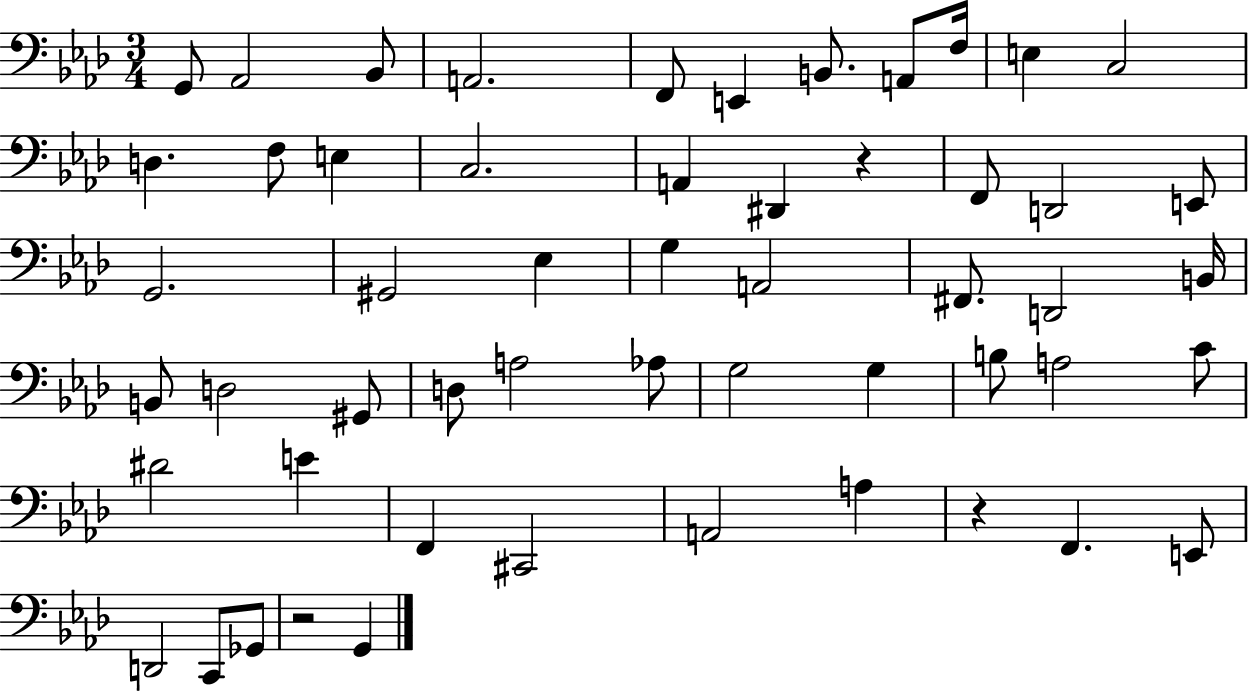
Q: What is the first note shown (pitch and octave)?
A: G2